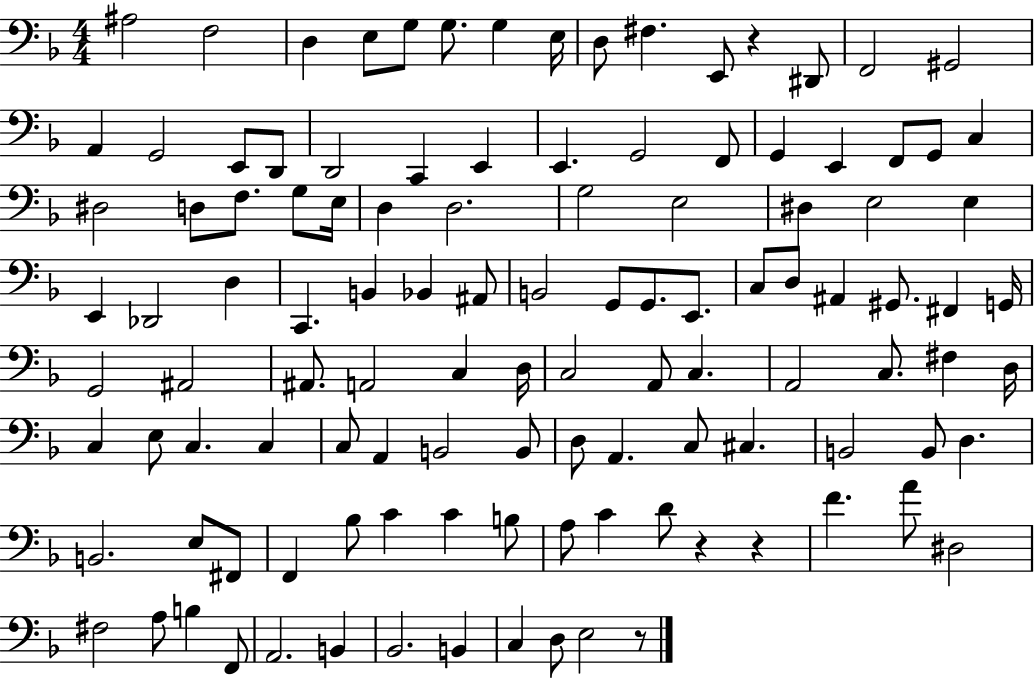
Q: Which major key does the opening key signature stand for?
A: F major